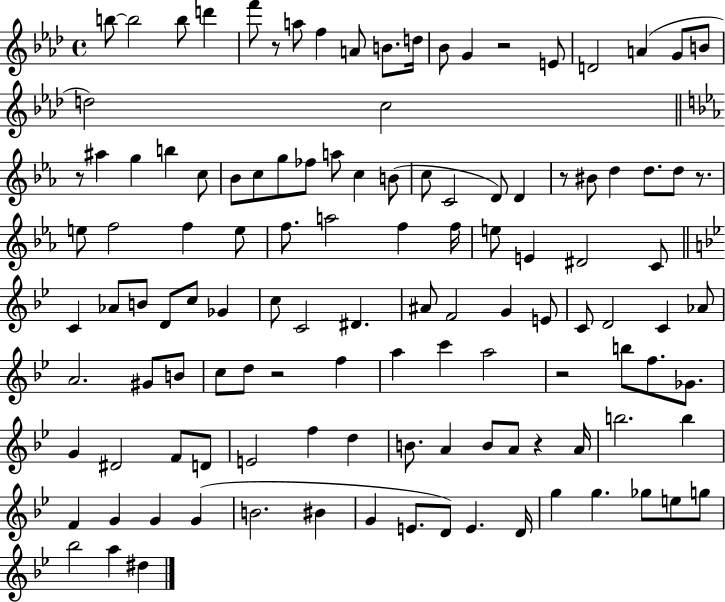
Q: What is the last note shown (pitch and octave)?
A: D#5